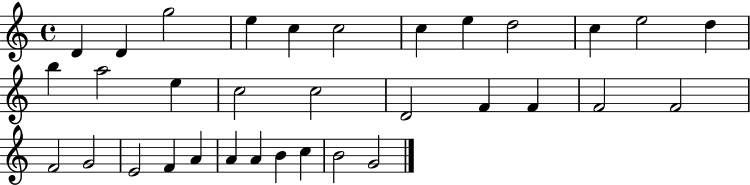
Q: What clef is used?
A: treble